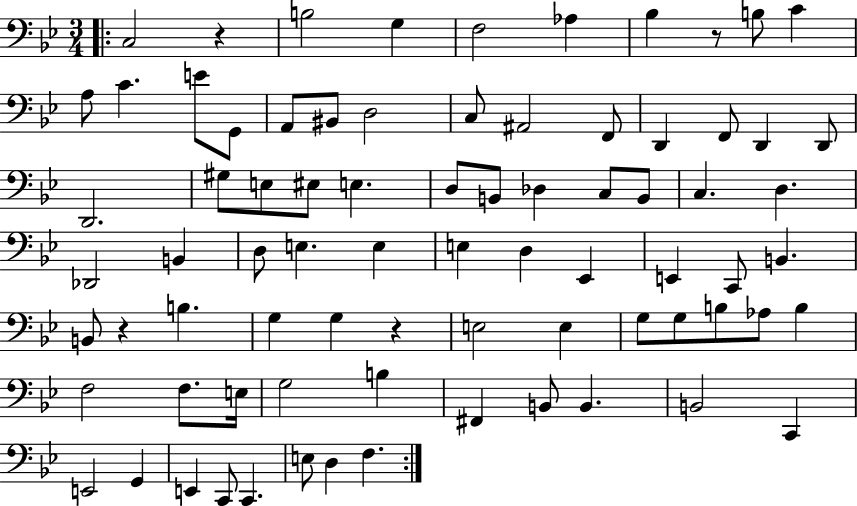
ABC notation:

X:1
T:
M:3/4
L:1/8
K:Bb clef=bass
|: C,4 z2 | =B,4 G,2 | F,4 _A,2 | B,2 z =B, C2 |
A, C3 =E G,, | A,, ^B,, D,4 | C, ^A,,4 F,, | D,,2 F,, D,,2 D,, |
D,,6 | ^G, =E, ^E, =E,3 | D, =B,, _D,2 C, =B,, | C,3 D,3 |
_D,,4 =B,,2 | D, =E,3 =E,2 | =E,2 D,2 _E,,2 | =E,,2 C,, =B,,3 |
=B,, z2 =B,3 | G,2 G,2 z2 | =E,4 =E,2 | G, G, =B, _A, =B,2 |
F,4 F,3/2 =E,/2 | G,4 =B,2 | ^F,,2 =B,, =B,,3 | =B,,4 C,,2 |
=E,,4 G,,2 | =E,,2 C,, C,,3 | =E, D,2 F,3 :|